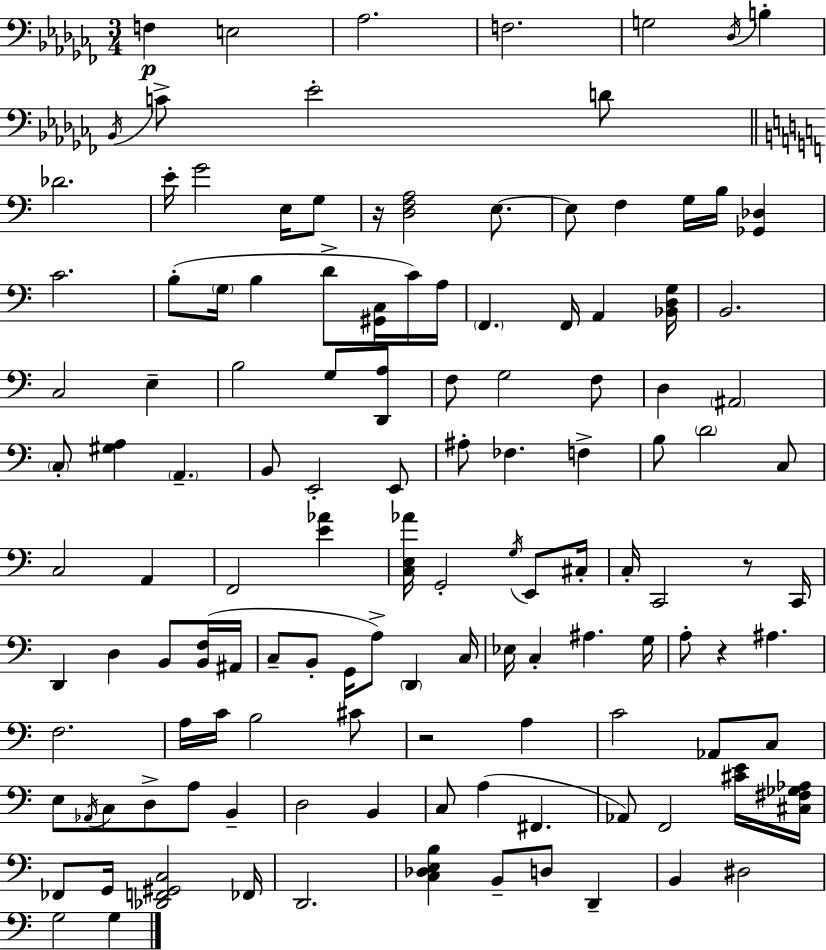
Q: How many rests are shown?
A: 4